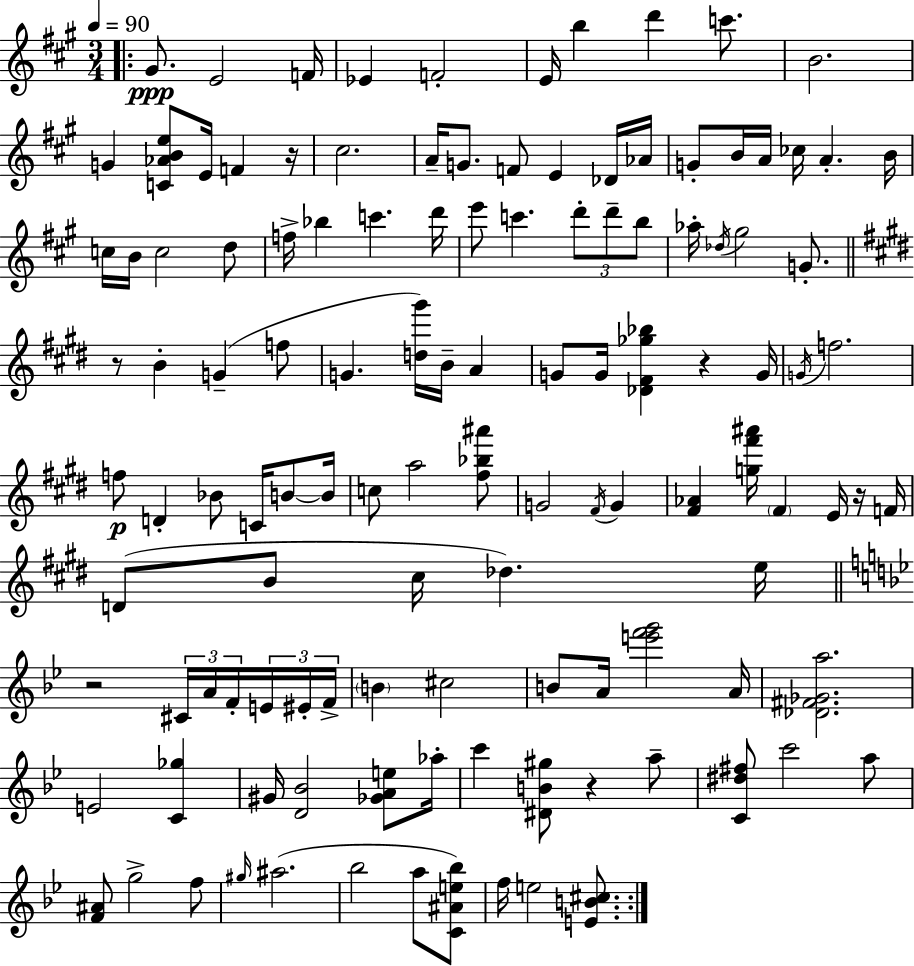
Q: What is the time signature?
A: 3/4